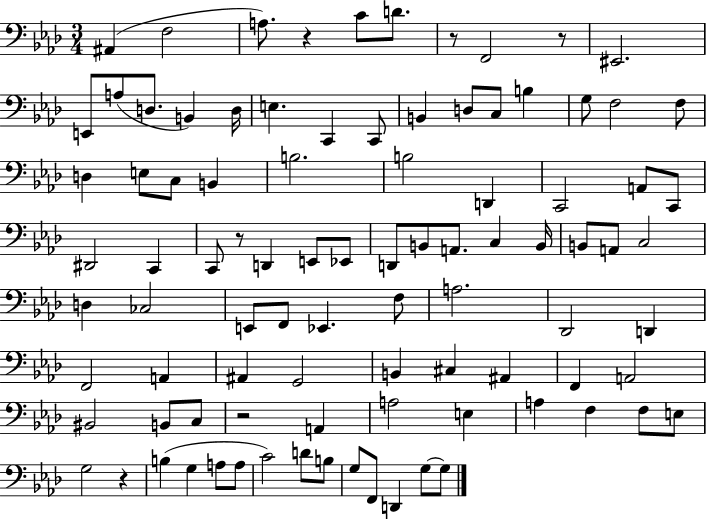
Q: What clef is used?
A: bass